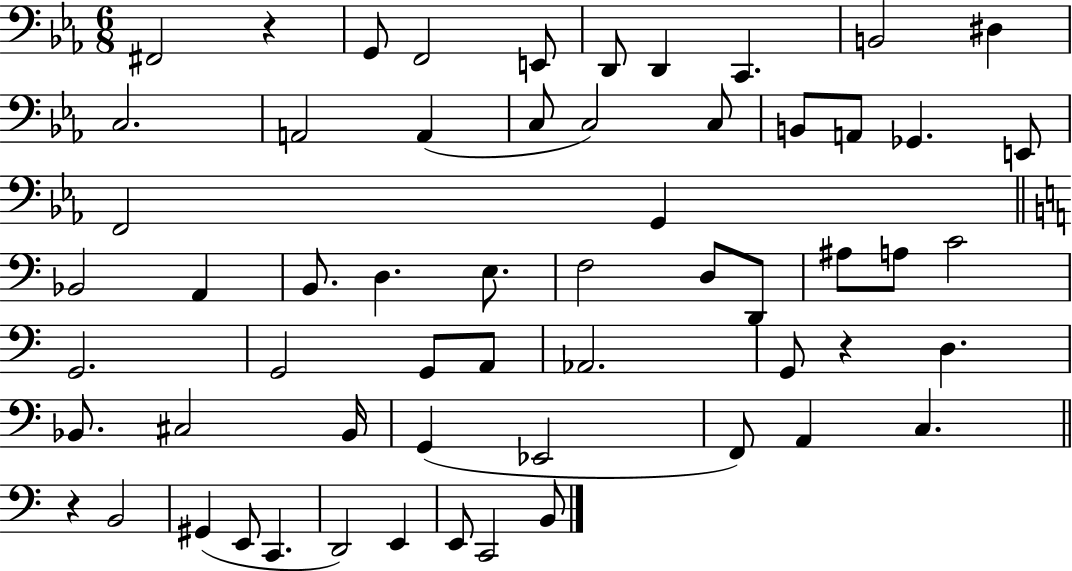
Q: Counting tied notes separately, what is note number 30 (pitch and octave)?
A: A#3